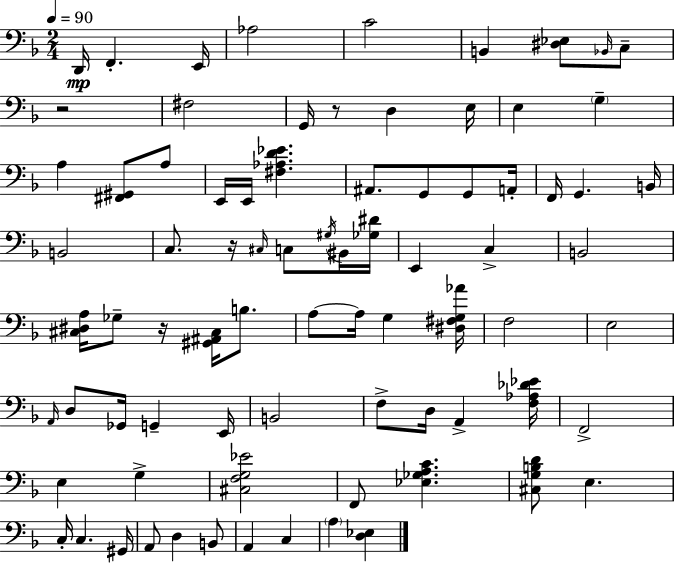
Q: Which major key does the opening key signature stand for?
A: F major